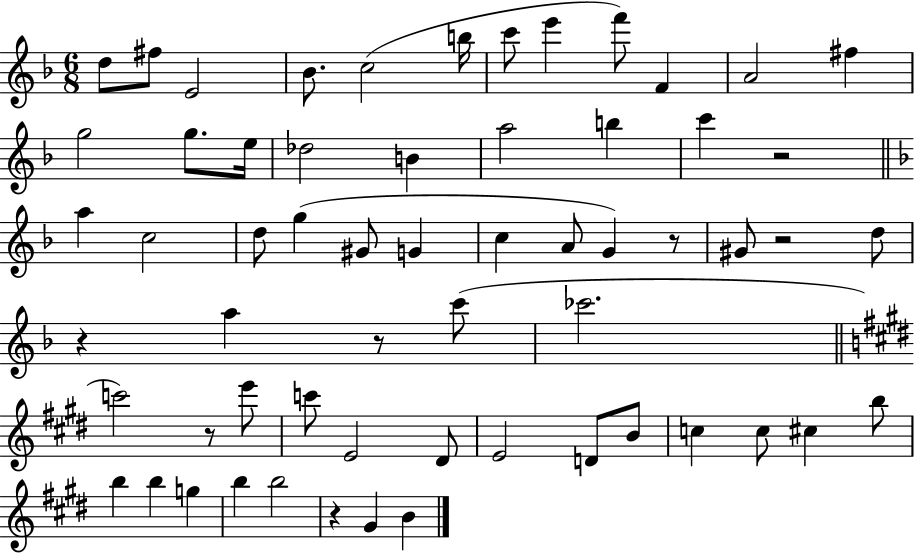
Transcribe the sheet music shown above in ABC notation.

X:1
T:
M:6/8
L:1/8
K:F
d ^f E4 | B3/2 (c4 =b/2 | c' e'2 f') F2 | A4 ^f2 |
g4 g3/2 e/2 | _d4 =B2 | a4 =b2 | c'2 z4 ||
K:Dm
a2 c4 | d (g2 ^G =G2 | c2 A G2) z | ^G z4 d |
z2 a2 z (c' | _c'6 ||
K:E
=c'4) z e' | =c' E4 D | E4 =D B | =c2 =c ^c2 b |
b2 b2 =g2 | b2 b4 | z2 G2 B2 |]